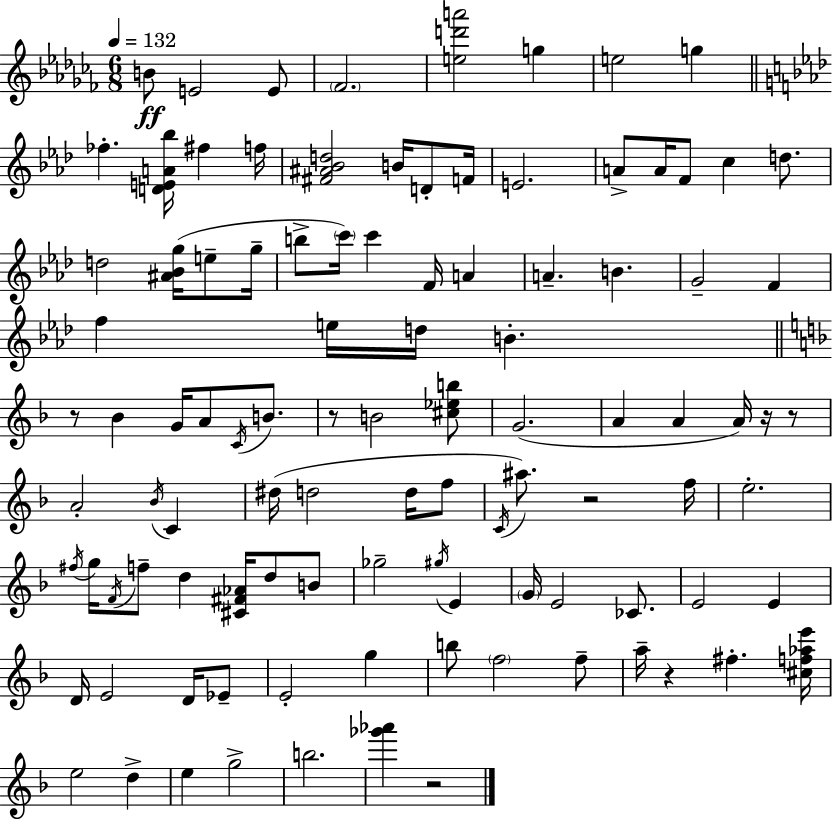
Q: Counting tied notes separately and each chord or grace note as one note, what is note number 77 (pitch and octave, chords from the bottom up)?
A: E4